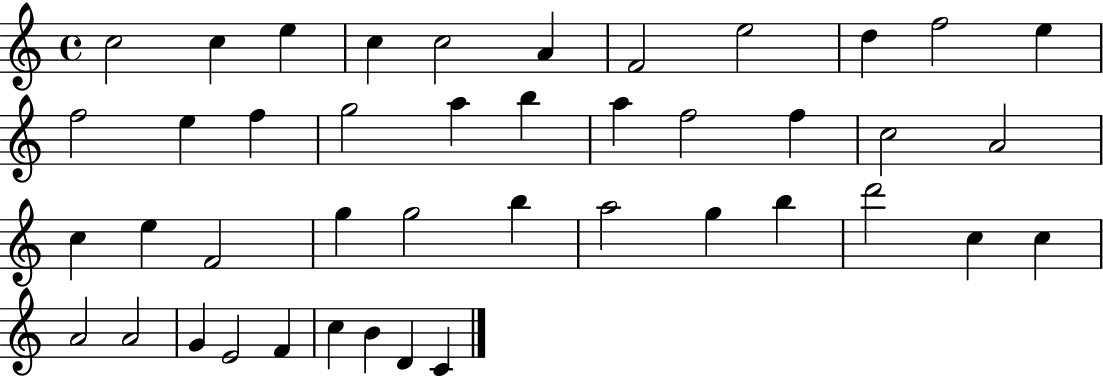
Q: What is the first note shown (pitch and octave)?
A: C5